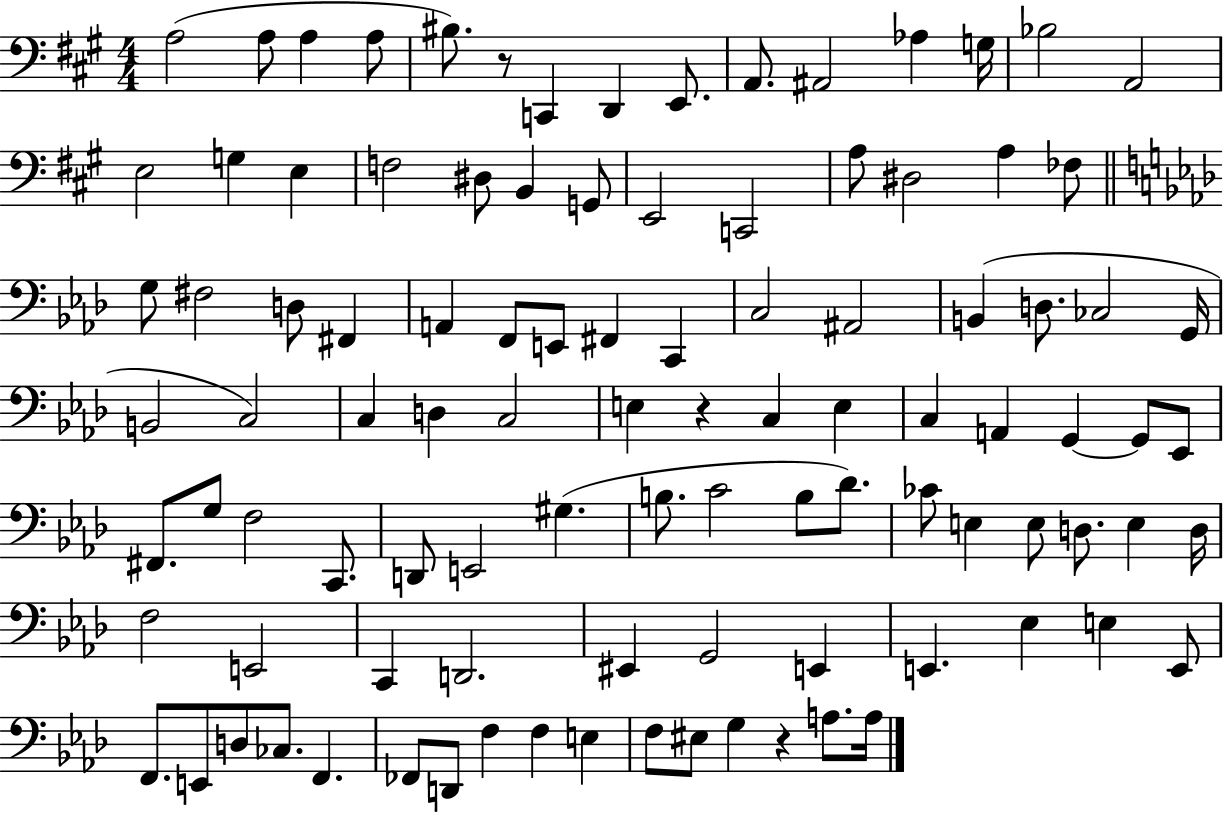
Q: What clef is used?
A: bass